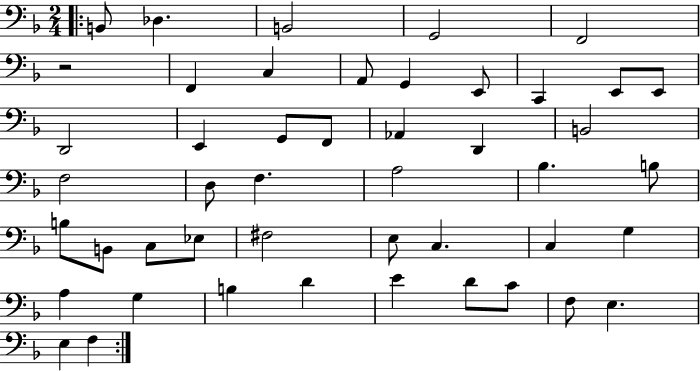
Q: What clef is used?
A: bass